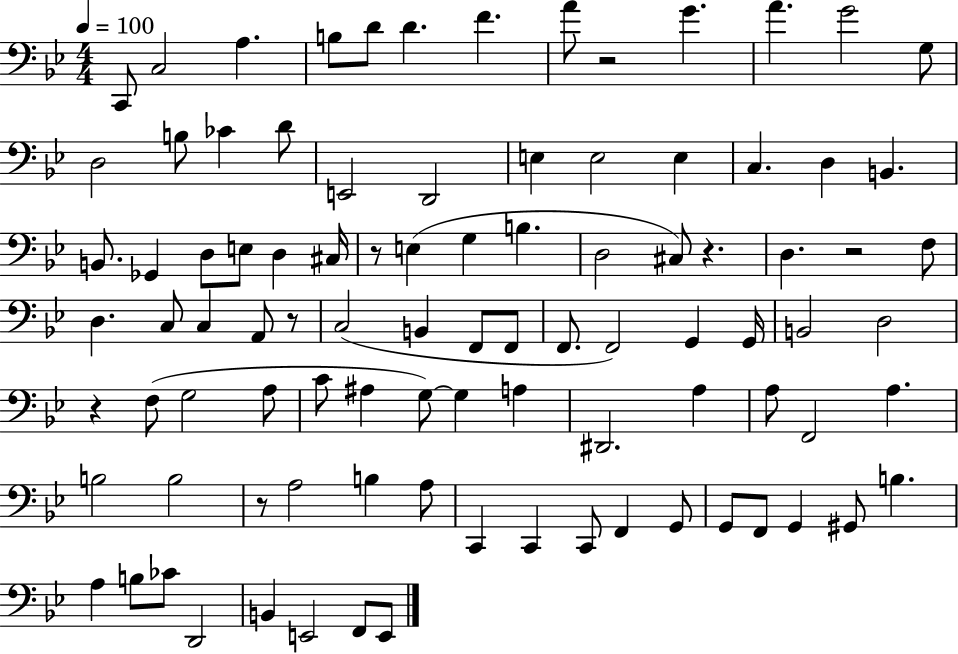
C2/e C3/h A3/q. B3/e D4/e D4/q. F4/q. A4/e R/h G4/q. A4/q. G4/h G3/e D3/h B3/e Cb4/q D4/e E2/h D2/h E3/q E3/h E3/q C3/q. D3/q B2/q. B2/e. Gb2/q D3/e E3/e D3/q C#3/s R/e E3/q G3/q B3/q. D3/h C#3/e R/q. D3/q. R/h F3/e D3/q. C3/e C3/q A2/e R/e C3/h B2/q F2/e F2/e F2/e. F2/h G2/q G2/s B2/h D3/h R/q F3/e G3/h A3/e C4/e A#3/q G3/e G3/q A3/q D#2/h. A3/q A3/e F2/h A3/q. B3/h B3/h R/e A3/h B3/q A3/e C2/q C2/q C2/e F2/q G2/e G2/e F2/e G2/q G#2/e B3/q. A3/q B3/e Cb4/e D2/h B2/q E2/h F2/e E2/e